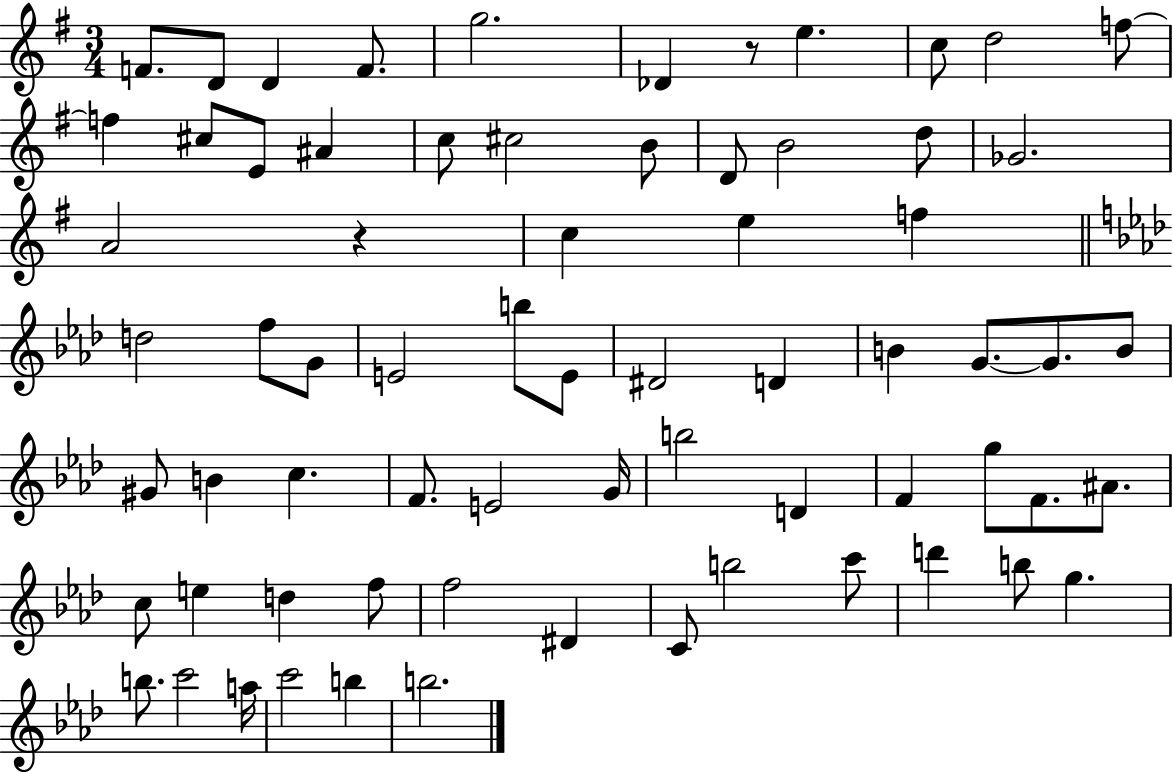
{
  \clef treble
  \numericTimeSignature
  \time 3/4
  \key g \major
  f'8. d'8 d'4 f'8. | g''2. | des'4 r8 e''4. | c''8 d''2 f''8~ | \break f''4 cis''8 e'8 ais'4 | c''8 cis''2 b'8 | d'8 b'2 d''8 | ges'2. | \break a'2 r4 | c''4 e''4 f''4 | \bar "||" \break \key f \minor d''2 f''8 g'8 | e'2 b''8 e'8 | dis'2 d'4 | b'4 g'8.~ g'8. b'8 | \break gis'8 b'4 c''4. | f'8. e'2 g'16 | b''2 d'4 | f'4 g''8 f'8. ais'8. | \break c''8 e''4 d''4 f''8 | f''2 dis'4 | c'8 b''2 c'''8 | d'''4 b''8 g''4. | \break b''8. c'''2 a''16 | c'''2 b''4 | b''2. | \bar "|."
}